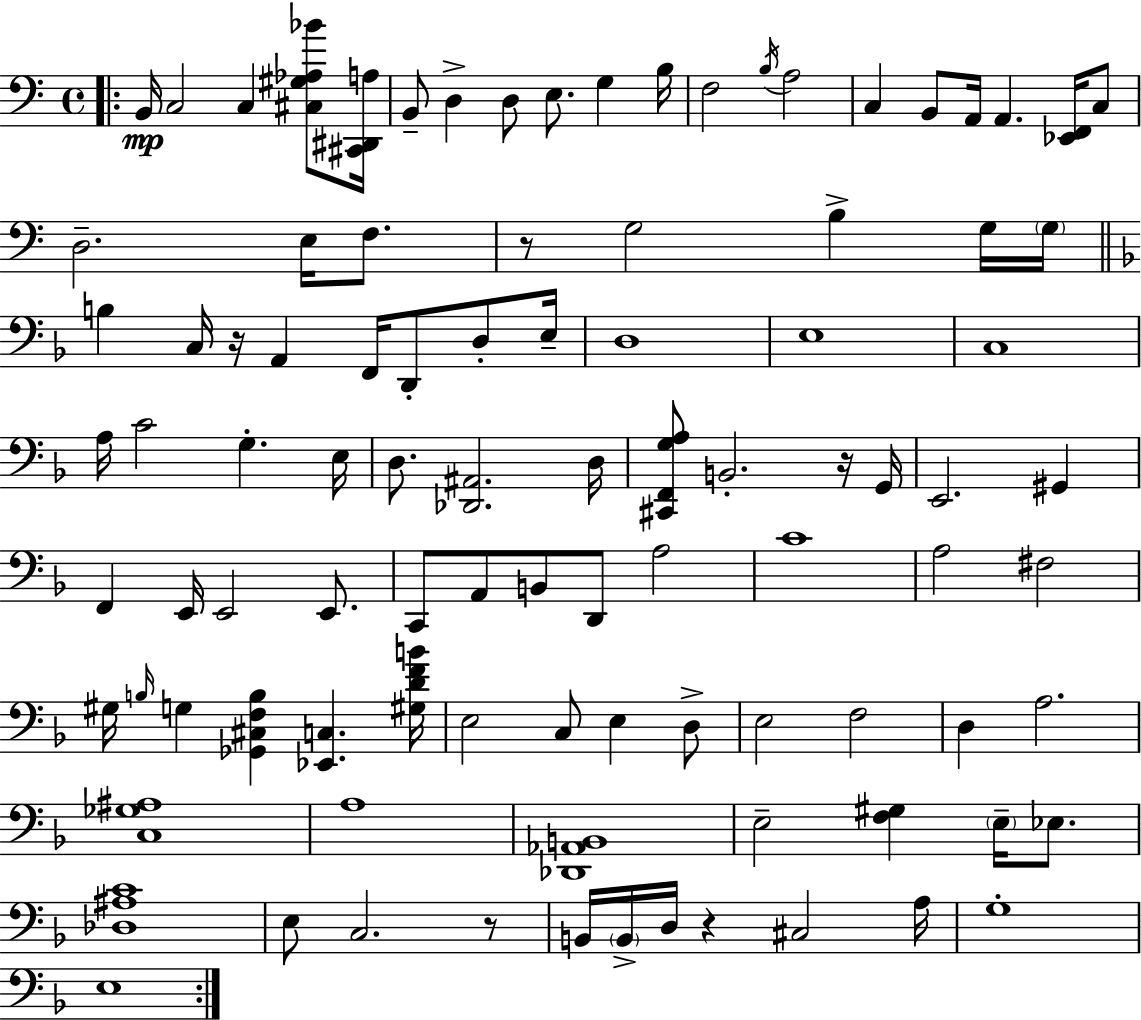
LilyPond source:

{
  \clef bass
  \time 4/4
  \defaultTimeSignature
  \key c \major
  \repeat volta 2 { \bar ".|:" b,16\mp c2 c4 <cis gis aes bes'>8 <cis, dis, a>16 | b,8-- d4-> d8 e8. g4 b16 | f2 \acciaccatura { b16 } a2 | c4 b,8 a,16 a,4. <ees, f,>16 c8 | \break d2.-- e16 f8. | r8 g2 b4-> g16 \parenthesize g16 | \bar "||" \break \key f \major b4 c16 r16 a,4 f,16 d,8-. d8-. e16-- | d1 | e1 | c1 | \break a16 c'2 g4.-. e16 | d8. <des, ais,>2. d16 | <cis, f, g a>8 b,2.-. r16 g,16 | e,2. gis,4 | \break f,4 e,16 e,2 e,8. | c,8 a,8 b,8 d,8 a2 | c'1 | a2 fis2 | \break gis16 \grace { b16 } g4 <ges, cis f b>4 <ees, c>4. <gis d' f' b'>16 | e2 c8 e4 d8-> | e2 f2 | d4 a2. | \break <c ges ais>1 | a1 | <des, aes, b,>1 | e2-- <f gis>4 \parenthesize e16-- ees8. | \break <des ais c'>1 | e8 c2. r8 | b,16 \parenthesize b,16-> d16 r4 cis2 a16 | g1-. | \break e1 | }
}